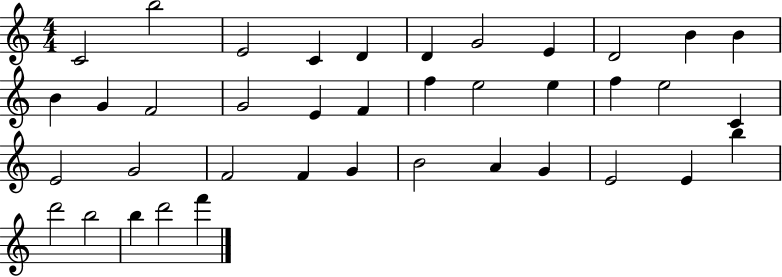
{
  \clef treble
  \numericTimeSignature
  \time 4/4
  \key c \major
  c'2 b''2 | e'2 c'4 d'4 | d'4 g'2 e'4 | d'2 b'4 b'4 | \break b'4 g'4 f'2 | g'2 e'4 f'4 | f''4 e''2 e''4 | f''4 e''2 c'4 | \break e'2 g'2 | f'2 f'4 g'4 | b'2 a'4 g'4 | e'2 e'4 b''4 | \break d'''2 b''2 | b''4 d'''2 f'''4 | \bar "|."
}